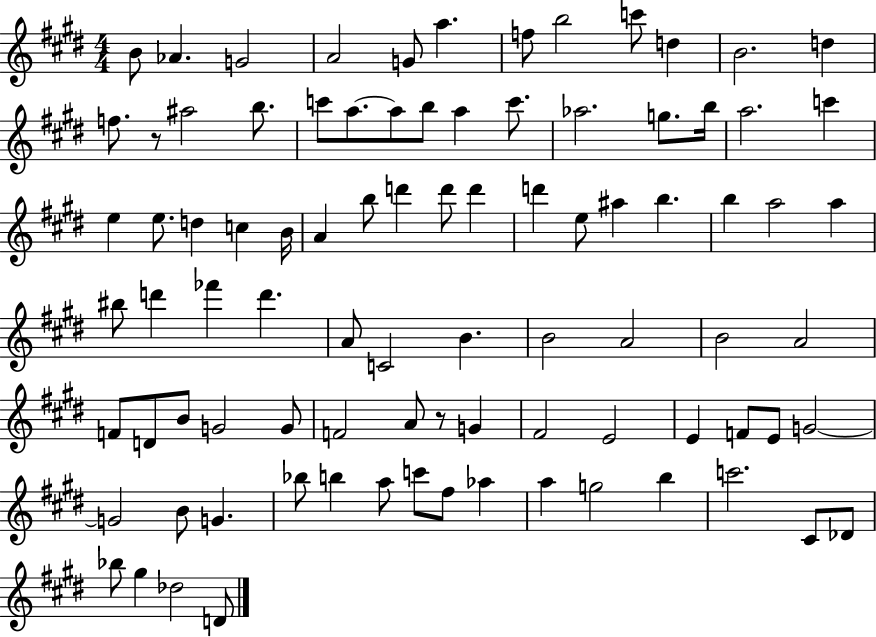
B4/e Ab4/q. G4/h A4/h G4/e A5/q. F5/e B5/h C6/e D5/q B4/h. D5/q F5/e. R/e A#5/h B5/e. C6/e A5/e. A5/e B5/e A5/q C6/e. Ab5/h. G5/e. B5/s A5/h. C6/q E5/q E5/e. D5/q C5/q B4/s A4/q B5/e D6/q D6/e D6/q D6/q E5/e A#5/q B5/q. B5/q A5/h A5/q B#5/e D6/q Fb6/q D6/q. A4/e C4/h B4/q. B4/h A4/h B4/h A4/h F4/e D4/e B4/e G4/h G4/e F4/h A4/e R/e G4/q F#4/h E4/h E4/q F4/e E4/e G4/h G4/h B4/e G4/q. Bb5/e B5/q A5/e C6/e F#5/e Ab5/q A5/q G5/h B5/q C6/h. C#4/e Db4/e Bb5/e G#5/q Db5/h D4/e